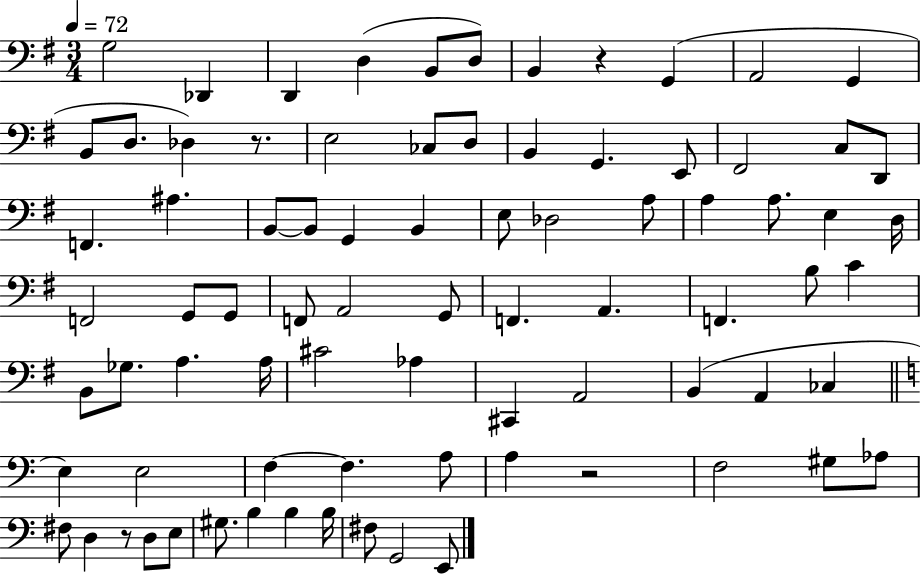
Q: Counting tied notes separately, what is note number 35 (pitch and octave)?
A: D3